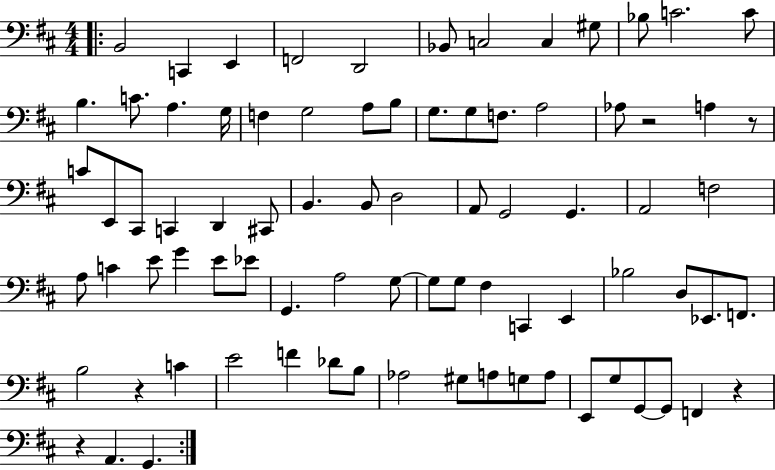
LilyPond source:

{
  \clef bass
  \numericTimeSignature
  \time 4/4
  \key d \major
  \repeat volta 2 { \bar ".|:" b,2 c,4 e,4 | f,2 d,2 | bes,8 c2 c4 gis8 | bes8 c'2. c'8 | \break b4. c'8. a4. g16 | f4 g2 a8 b8 | g8. g8 f8. a2 | aes8 r2 a4 r8 | \break c'8 e,8 cis,8 c,4 d,4 cis,8 | b,4. b,8 d2 | a,8 g,2 g,4. | a,2 f2 | \break a8 c'4 e'8 g'4 e'8 ees'8 | g,4. a2 g8~ | g8 g8 fis4 c,4 e,4 | bes2 d8 ees,8. f,8. | \break b2 r4 c'4 | e'2 f'4 des'8 b8 | aes2 gis8 a8 g8 a8 | e,8 g8 g,8~ g,8 f,4 r4 | \break r4 a,4. g,4. | }
}